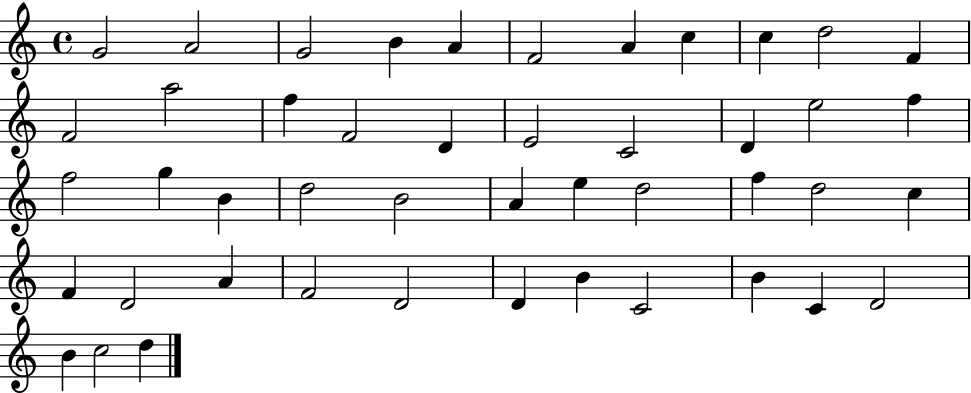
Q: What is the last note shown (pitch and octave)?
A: D5